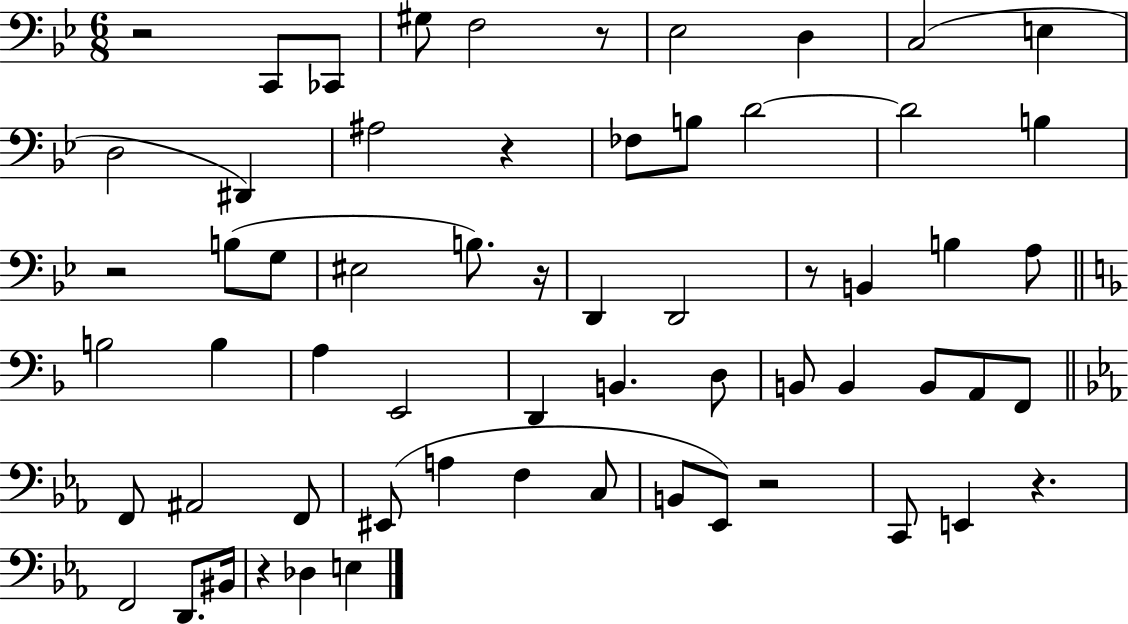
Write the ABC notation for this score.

X:1
T:
M:6/8
L:1/8
K:Bb clef=bass
z4 C,, _C,, | ^G, F,4 z | E,4 D,2 | (C,4 =E,2 |
D,4 ^D,,2) | ^A,4 z2 | _F, =B, D4- | D4 =B,2 |
z4 (=B, G, | ^E,4 =B,3/2) z/2 | D,,2 D,,4 | z =B,,2 =B,2 A, ||
K:F clef=bass
=B,4 =B,2 | A,2 E,,4 | D,,2 =B,,3 D, | =B,, =B,,2 =B,, A,, F,, ||
K:Eb clef=bass
F,, ^A,,4 F,, | (^E,, =A,2 F,2 C, | =B,, E,,) z4 | C,, =E,,2 z3 |
F,,4 D,,3/2 ^B,,/2 | z2 _D,2 =E,2 |]